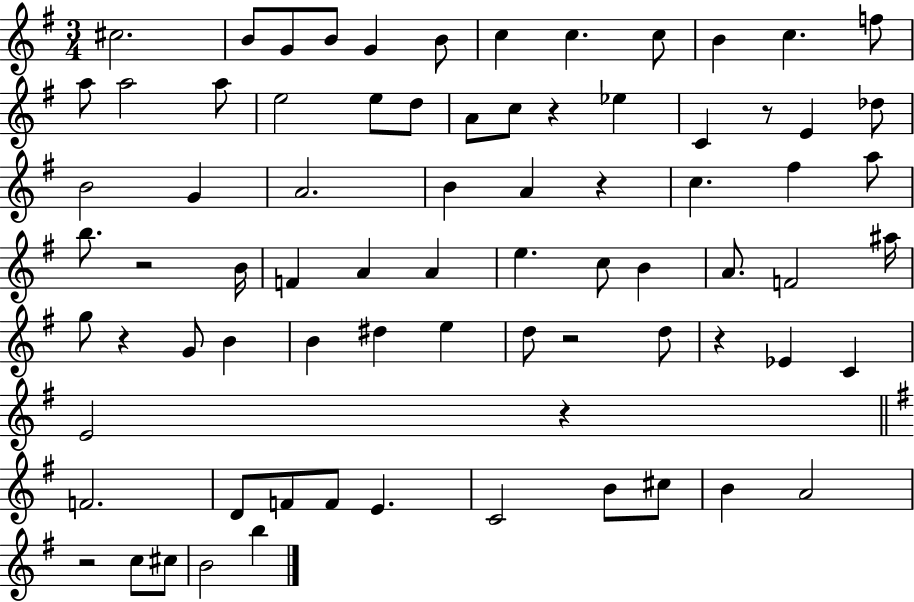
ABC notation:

X:1
T:
M:3/4
L:1/8
K:G
^c6 | B G B G2 B | c2 c3 c | B2 c3 =f |
a a4 a | e4 e d | A c z2 _e2 | C2 z E2 _d |
B4 G2 | A6 | B2 A2 z2 | c3 f2 a |
b3/2 z4 B/2 | =F2 A2 A2 | e3 c B2 | A3/2 =F4 ^a/2 |
g z2 G B2 | B2 ^d2 e2 | d z4 d | z2 _E2 C2 |
E4 z2 ||
K:G
=F6 | D =F =F E3 | C4 B ^c | B2 A4 |
z4 c ^c | B4 b2 |]